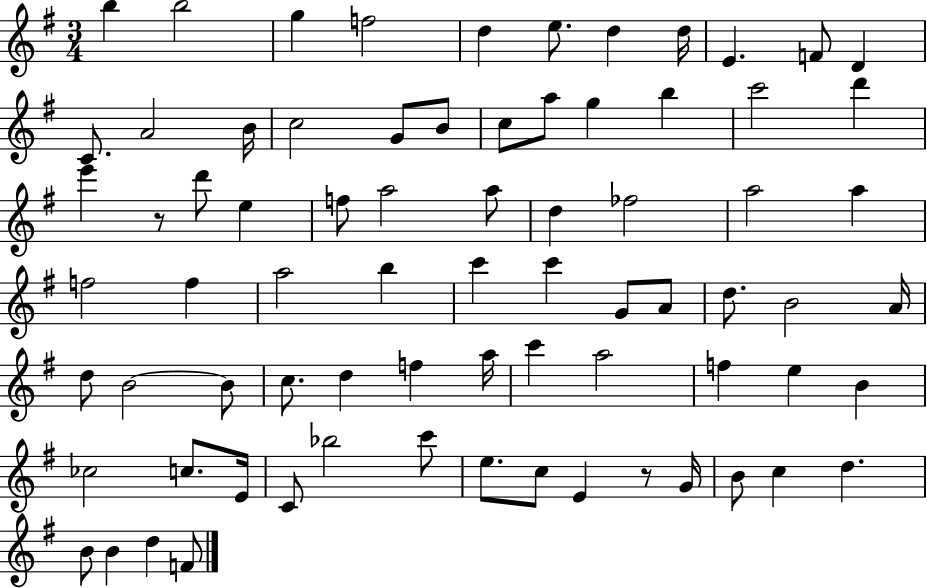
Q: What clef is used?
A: treble